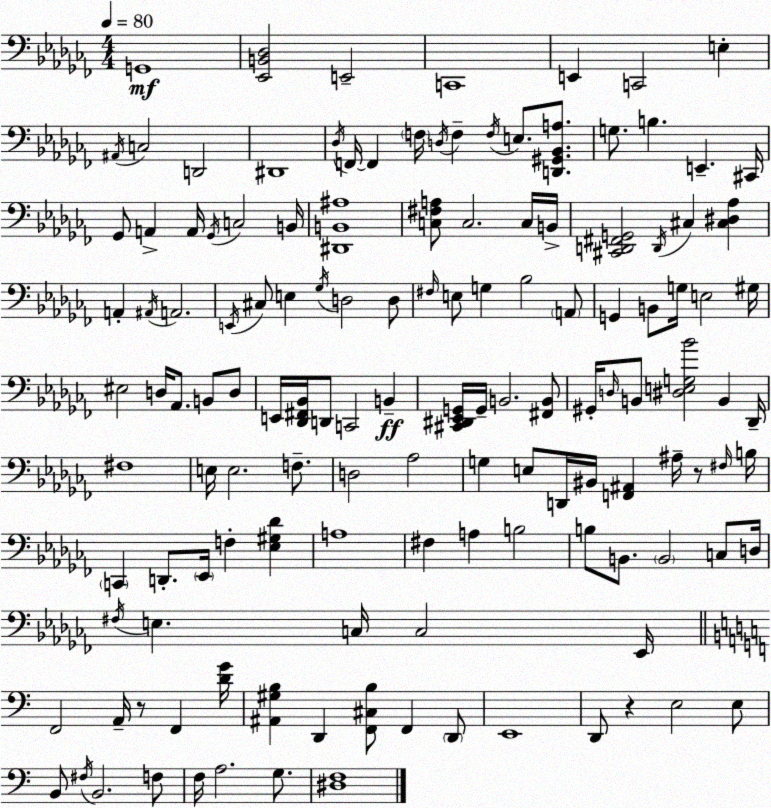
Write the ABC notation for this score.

X:1
T:
M:4/4
L:1/8
Q:1/4=80
K:Abm clef=bass
!mf!=G,,8 | [E,,=B,,D,]4 !tenuto!=E,,4 | =C,,8 | =E,,2 =C,,4 .=E,2 |
{/^A,,/2} =C,4 =D,,4 | ^D,,8 | {/D,/2} =F,,/2- =F,,2 =F,/2 {/=D,/2} !tenuto!=F,2 {/=F,/2} =E,3/2 [=D,,^G,,B,,=A,]3/2 | =G,3/2 =B,3 !tenuto!=E,,3 ^C,,/2 |
G,, !accent!=A,,2 =A,,/2 {/G,,/2} =C,4 =B,,/2 | [^D,,=B,,^A,]8 | [=C,^F,=A,] =C,6 =C,/2 !accent!=B,,/2 | [^C,,=D,,^F,,=G,,]4 {/=D,,/2} ^C,2 [^C,^D,A,]2 |
.=A,,2 {/^A,,/2} =A,,6 | {/=E,,/2} ^C, =E,2 {/G,/2} =D,4 =D, | {^F,/2} =E, =G,2 B,4 =A,, | =G,,2 =B,, =G,/2 =E,4 ^G,/2 |
^E,4 =D,/2 A,,3/2 =B,, =D, | =E,,/2 [D,,^F,,B,,]/2 =D,, =C,,4 !ff!!tenuto!=B,,2 | [^C,,^D,,E,,=G,,]/2 !tenuto!=G,,/2 =B,,6 [^F,,=B,,] | .^G,,/2 {=D,/2} =B,, [^D,=E,=G,_B]4 =B,,2 !tenuto!_D,,/2 |
^F,8 | =E,/2 =E,6 !tenuto!=F,3/2 | =D,4 A,4 | =G,2 =E, =D,,/2 ^B,,/2 [=F,,^A,,]2 !tenuto!^A,/2 z {^F,/2} =B,/2 |
=C,,2 .=D,,3/2 E,,/2 .=F,2 [E,^G,_D]2 | =A,8 | ^F,2 =A,2 =B,4 | =B, =B,,3/2 =B,,4 =C, =D,/2 |
{/^F,/2} =E,3 =C,/2 =C,4 _E,,/2 ||
K:C clef=bass
F,,4 !tenuto!A,,/2 z F,,2 [DG]/2 | [^A,,^G,B,]2 D,,2 [F,,^C,B,] F,,2 D,, | E,,8 | D,, z2 E,4 E, |
B,, {/^F,/2} B,,6 =F, | F,/2 A,6 G,3/2 | [^D,F,]8 |]